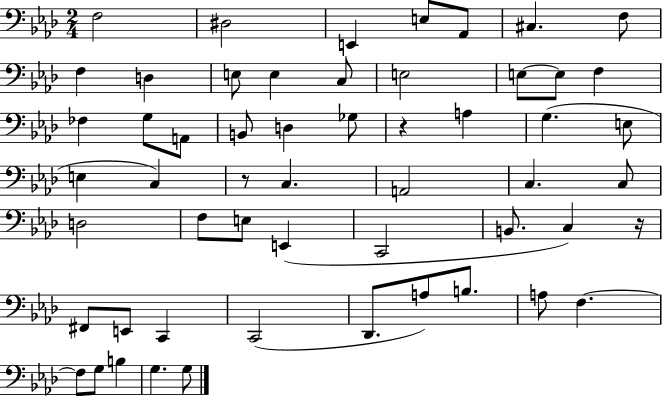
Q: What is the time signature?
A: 2/4